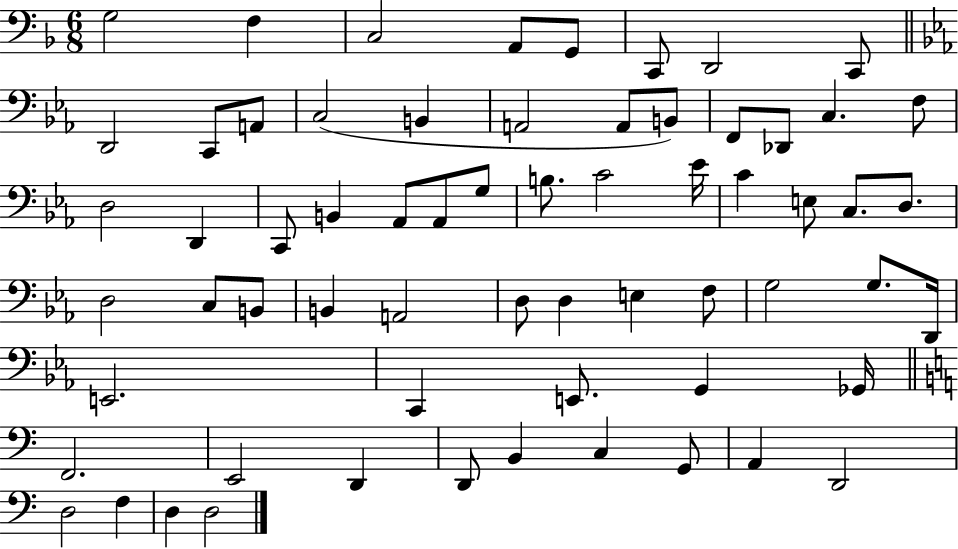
{
  \clef bass
  \numericTimeSignature
  \time 6/8
  \key f \major
  g2 f4 | c2 a,8 g,8 | c,8 d,2 c,8 | \bar "||" \break \key c \minor d,2 c,8 a,8 | c2( b,4 | a,2 a,8 b,8) | f,8 des,8 c4. f8 | \break d2 d,4 | c,8 b,4 aes,8 aes,8 g8 | b8. c'2 ees'16 | c'4 e8 c8. d8. | \break d2 c8 b,8 | b,4 a,2 | d8 d4 e4 f8 | g2 g8. d,16 | \break e,2. | c,4 e,8. g,4 ges,16 | \bar "||" \break \key a \minor f,2. | e,2 d,4 | d,8 b,4 c4 g,8 | a,4 d,2 | \break d2 f4 | d4 d2 | \bar "|."
}